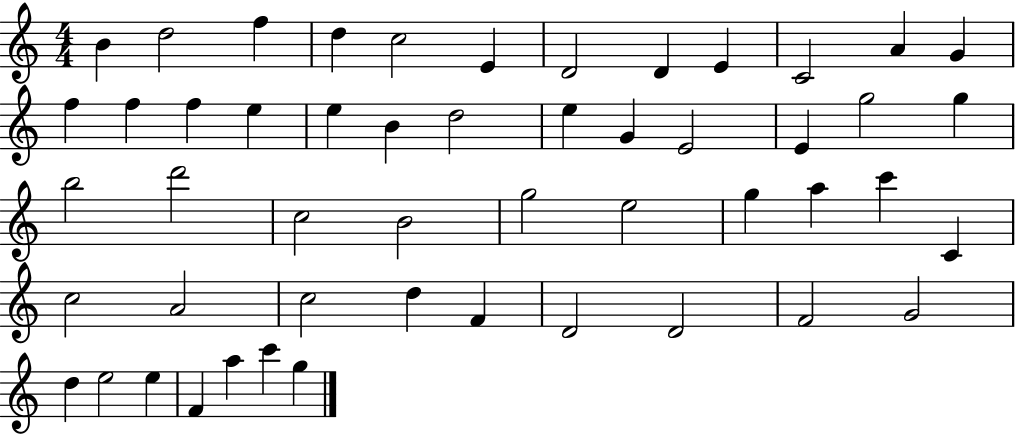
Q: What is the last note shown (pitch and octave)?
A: G5